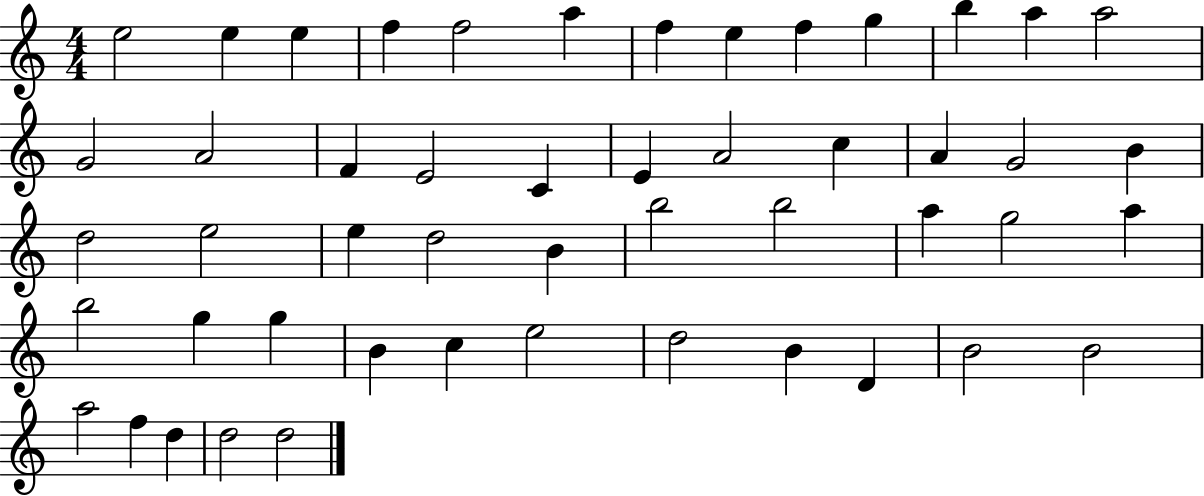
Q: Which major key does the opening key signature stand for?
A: C major